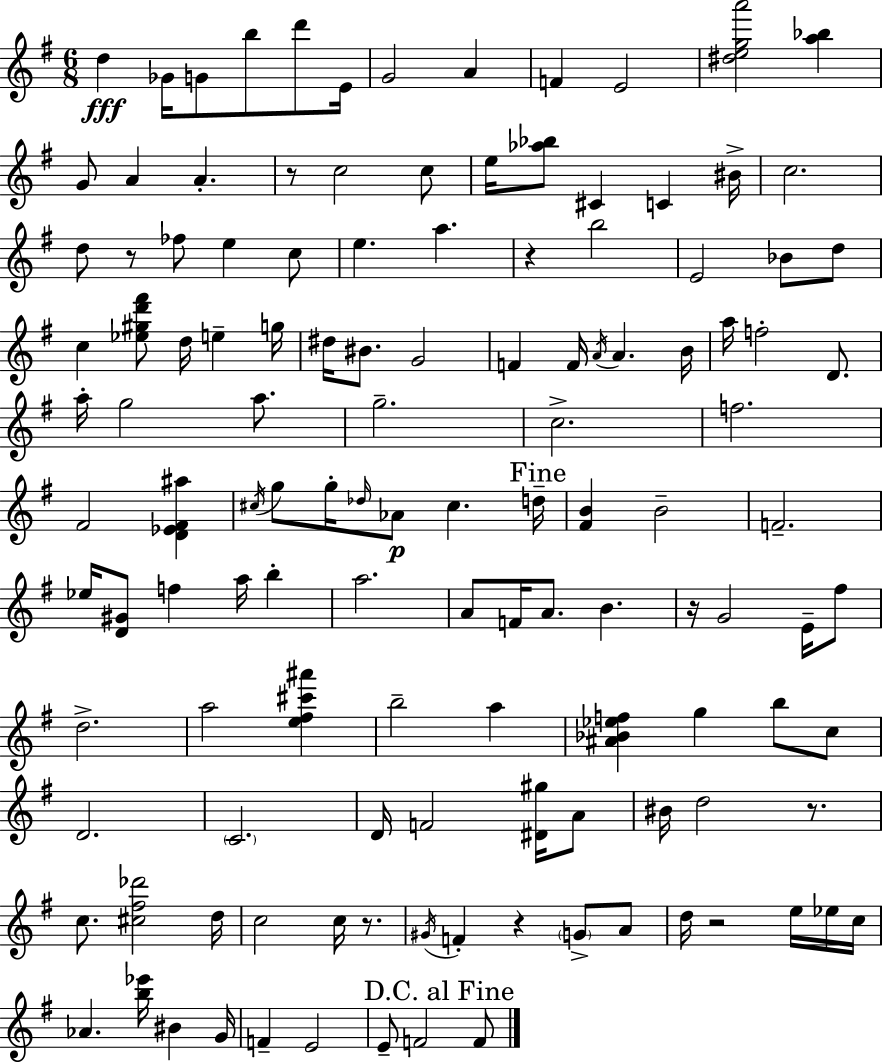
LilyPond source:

{
  \clef treble
  \numericTimeSignature
  \time 6/8
  \key e \minor
  d''4\fff ges'16 g'8 b''8 d'''8 e'16 | g'2 a'4 | f'4 e'2 | <dis'' e'' g'' a'''>2 <a'' bes''>4 | \break g'8 a'4 a'4.-. | r8 c''2 c''8 | e''16 <aes'' bes''>8 cis'4 c'4 bis'16-> | c''2. | \break d''8 r8 fes''8 e''4 c''8 | e''4. a''4. | r4 b''2 | e'2 bes'8 d''8 | \break c''4 <ees'' gis'' d''' fis'''>8 d''16 e''4-- g''16 | dis''16 bis'8. g'2 | f'4 f'16 \acciaccatura { a'16 } a'4. b'16 | a''16 f''2-. d'8. | \break a''16-. g''2 a''8. | g''2.-- | c''2.-> | f''2. | \break fis'2 <d' ees' fis' ais''>4 | \acciaccatura { cis''16 } g''8 g''16-. \grace { des''16 }\p aes'8 cis''4. d''16-- | \once \override Score.RehearsalMark.break-visibility = #begin-of-line-invisible \once \override Score.RehearsalMark.self-alignment-X = #RIGHT \mark "Fine" <fis' b'>4 b'2-- | f'2.-- | \break ees''16 <d' gis'>8 f''4 a''16 b''4-. | a''2. | a'8 f'16 a'8. b'4. | r16 g'2 e'16-- fis''8 | \break d''2.-> | a''2 <e'' fis'' cis''' ais'''>4 | b''2-- a''4 | <ais' bes' ees'' f''>4 g''4 b''8 c''8 | \break d'2. | \parenthesize c'2. | d'16 f'2 <dis' gis''>16 a'8 | bis'16 d''2 r8. | \break c''8. <cis'' fis'' des'''>2 d''16 | c''2 c''16 r8. | \acciaccatura { gis'16 } f'4-. r4 \parenthesize g'8-> a'8 | d''16 r2 e''16 ees''16 c''16 | \break aes'4. <b'' ees'''>16 bis'4 g'16 | f'4-- e'2 | e'8-- f'2 f'8 | \once \override Score.RehearsalMark.break-visibility = #begin-of-line-invisible \once \override Score.RehearsalMark.self-alignment-X = #RIGHT \mark "D.C. al Fine" \bar "|."
}